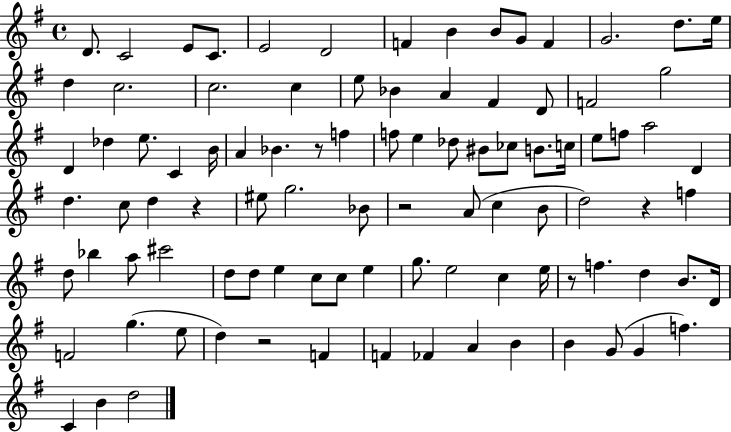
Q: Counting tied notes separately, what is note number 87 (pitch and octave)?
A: C4